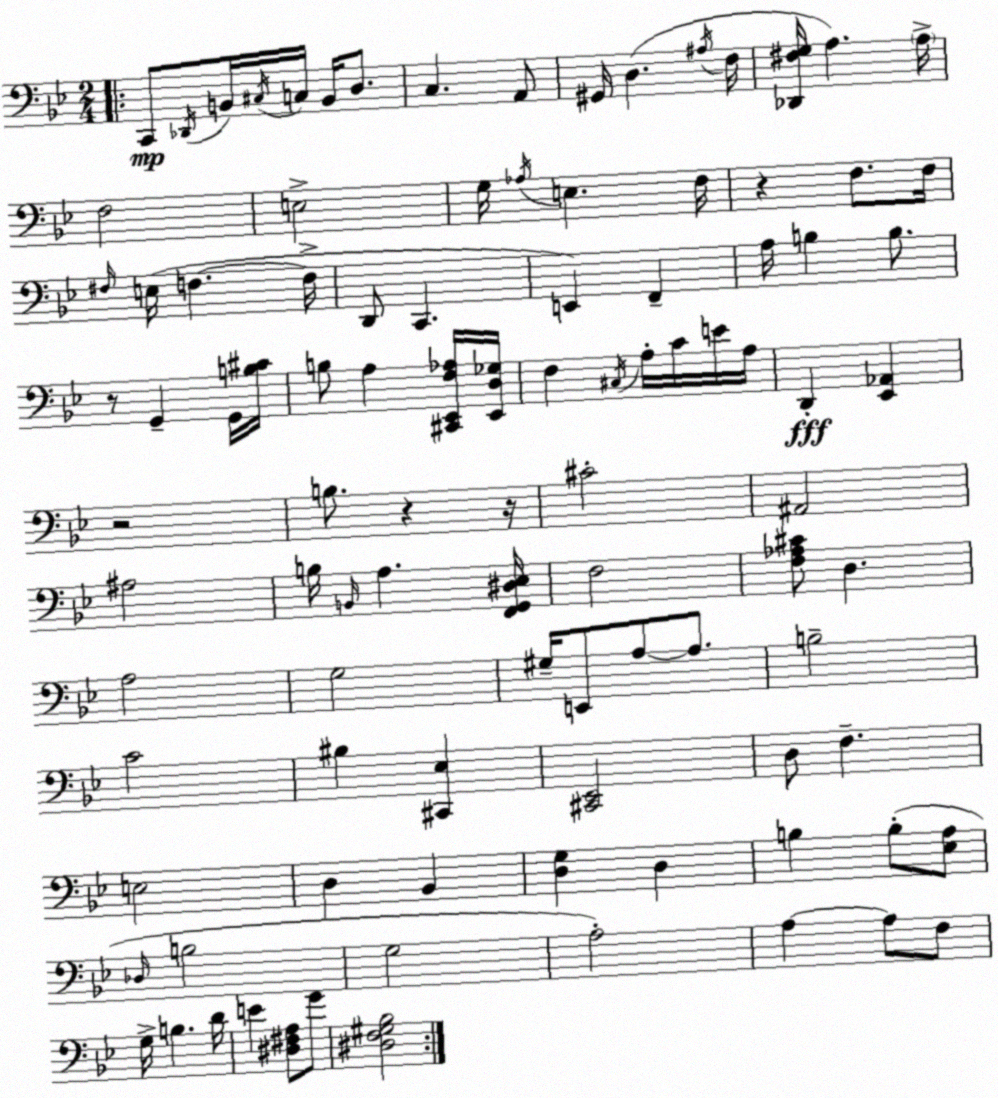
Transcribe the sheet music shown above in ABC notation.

X:1
T:
M:2/4
L:1/8
K:Gm clef=bass
|: !mp!C,, {/_D,,/2} =B,,/2 {/^C,/2} =C,/2 =B,,/2 =D,3/2 | C,3 A,, | ^G,,/2 (D,3 {/^A,/2} F,/2 | [_D,,^F,G,]/2 A,3) !accent!A,/2 |
F,4 | !accent!=E,4 | G,/2 {/_A,/2} =E,3 F,/2 | z2 F,3/2 F,/2 |
{^F,/2} (=E,/2 =F,3- !accent!=F,/2 | D,, C,,3 | =E,,2) !tenuto!F,,2 | A,/2 =B,2 =B,3/2 |
z !tenuto!G,,2 G,,/2 [=B,^C]/2 | =B, A,2 [^C,,E,,F,_A,]/2 [E,,D,_G,]/2 | F,2 {/^C,/2} .A,/2 =C/2 =E/2 A,/2 | !fff!.D,,2 [E,,_A,,]2 |
z4 | =B,3/2 z2 z/2 | .^C4 | ^A,,4 |
^A,4 | =B,/2 {=B,,/2} A,3 [F,,G,,^D,E,]/2 | F,4 | [F,_A,^C] D,3 |
A,4 | G,4 | !tenuto!^G,/2 =E,, A,- A,3/2 | !tenuto!=B,4 |
C4 | ^B,2 [^C,,E,]2 | [^C,,E,,]4 | D, !tenuto!F,3 |
=E,4 | D,2 B,,2 | [D,G,]2 D,2 | =B,2 (.=B, [E,A,] |
{_D,/2} =B,4 | G,4 | .A,4) | A,2- A, F, |
!accent!G,/2 =B,3 D/2 | =E2 [^D,^F,A,] G | [^D,F,^G,B,]4 :|